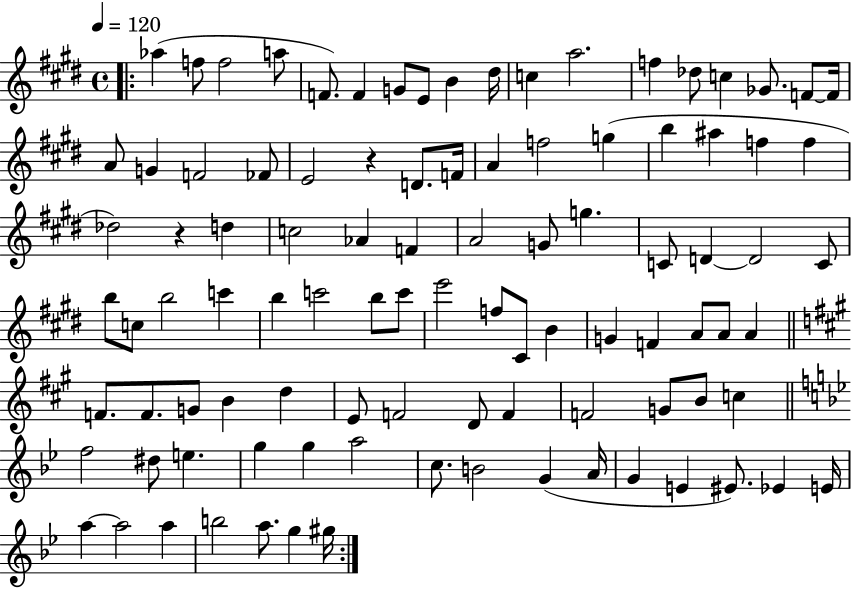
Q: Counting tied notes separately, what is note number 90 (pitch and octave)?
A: A5